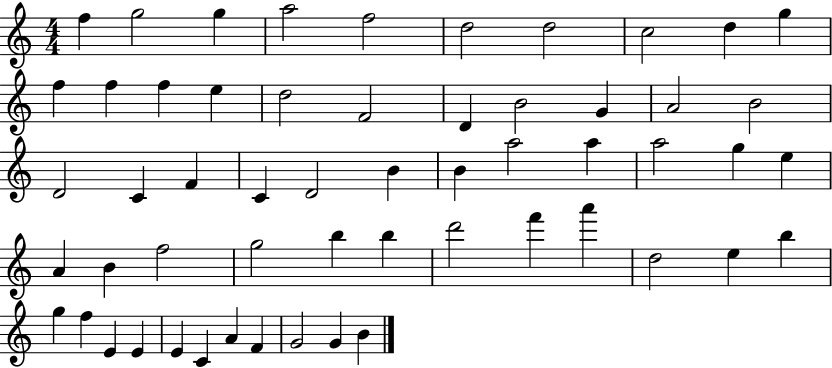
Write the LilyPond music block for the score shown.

{
  \clef treble
  \numericTimeSignature
  \time 4/4
  \key c \major
  f''4 g''2 g''4 | a''2 f''2 | d''2 d''2 | c''2 d''4 g''4 | \break f''4 f''4 f''4 e''4 | d''2 f'2 | d'4 b'2 g'4 | a'2 b'2 | \break d'2 c'4 f'4 | c'4 d'2 b'4 | b'4 a''2 a''4 | a''2 g''4 e''4 | \break a'4 b'4 f''2 | g''2 b''4 b''4 | d'''2 f'''4 a'''4 | d''2 e''4 b''4 | \break g''4 f''4 e'4 e'4 | e'4 c'4 a'4 f'4 | g'2 g'4 b'4 | \bar "|."
}